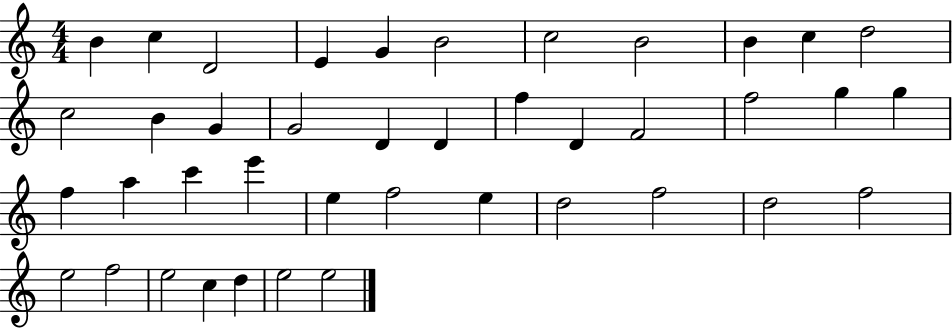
{
  \clef treble
  \numericTimeSignature
  \time 4/4
  \key c \major
  b'4 c''4 d'2 | e'4 g'4 b'2 | c''2 b'2 | b'4 c''4 d''2 | \break c''2 b'4 g'4 | g'2 d'4 d'4 | f''4 d'4 f'2 | f''2 g''4 g''4 | \break f''4 a''4 c'''4 e'''4 | e''4 f''2 e''4 | d''2 f''2 | d''2 f''2 | \break e''2 f''2 | e''2 c''4 d''4 | e''2 e''2 | \bar "|."
}